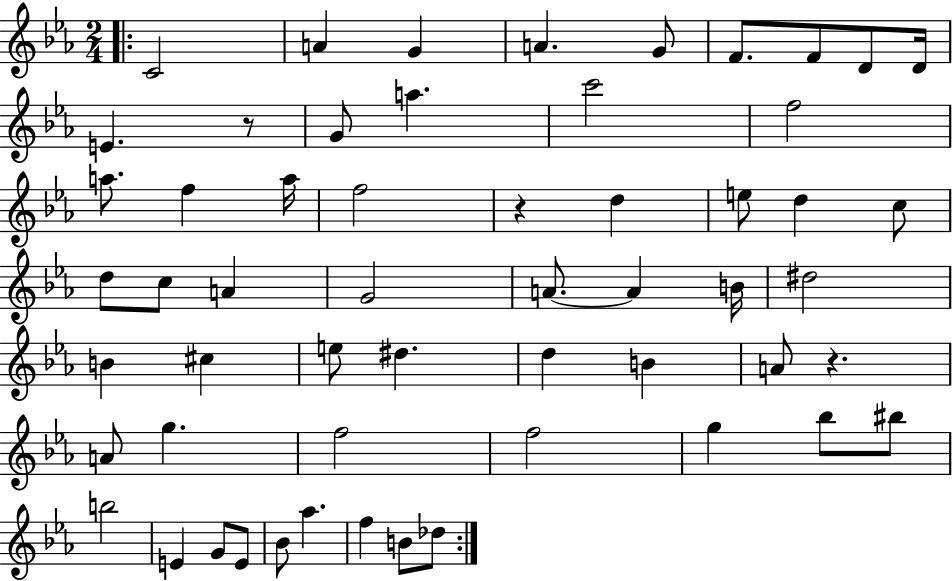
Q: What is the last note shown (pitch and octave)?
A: Db5